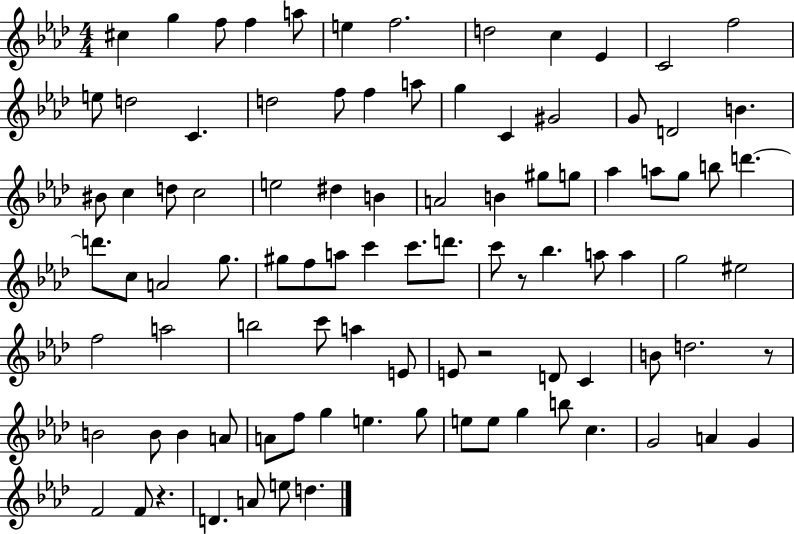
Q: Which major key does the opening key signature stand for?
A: Ab major